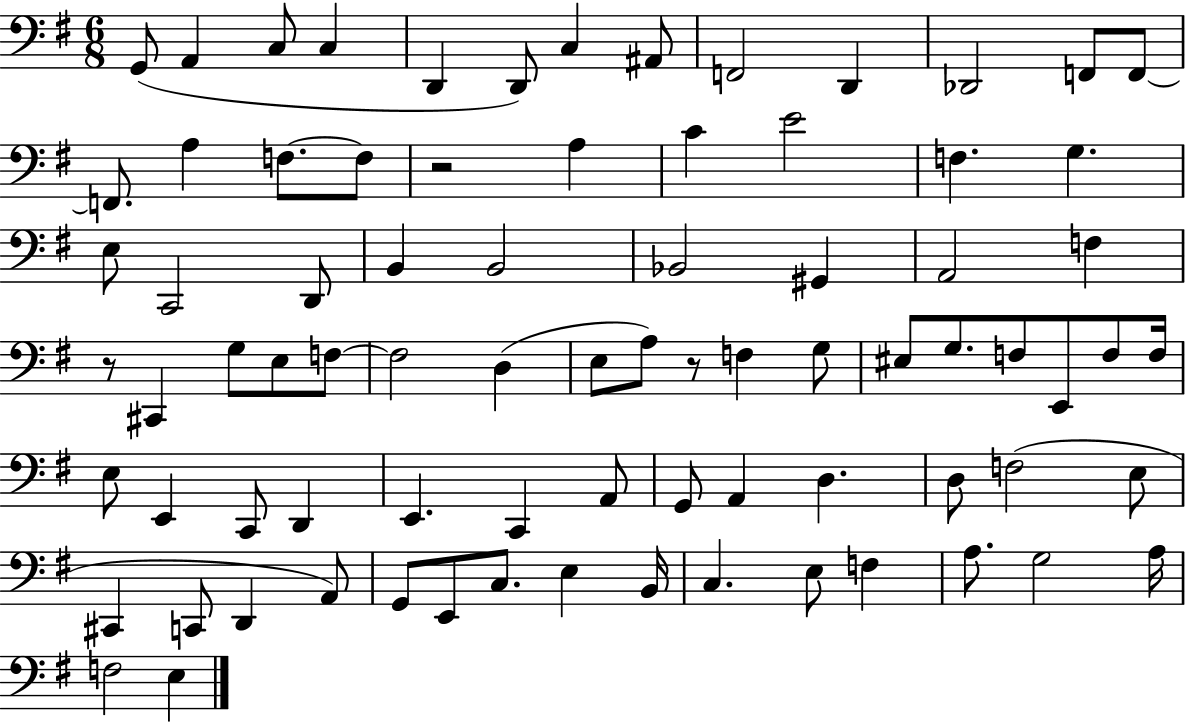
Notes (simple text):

G2/e A2/q C3/e C3/q D2/q D2/e C3/q A#2/e F2/h D2/q Db2/h F2/e F2/e F2/e. A3/q F3/e. F3/e R/h A3/q C4/q E4/h F3/q. G3/q. E3/e C2/h D2/e B2/q B2/h Bb2/h G#2/q A2/h F3/q R/e C#2/q G3/e E3/e F3/e F3/h D3/q E3/e A3/e R/e F3/q G3/e E#3/e G3/e. F3/e E2/e F3/e F3/s E3/e E2/q C2/e D2/q E2/q. C2/q A2/e G2/e A2/q D3/q. D3/e F3/h E3/e C#2/q C2/e D2/q A2/e G2/e E2/e C3/e. E3/q B2/s C3/q. E3/e F3/q A3/e. G3/h A3/s F3/h E3/q